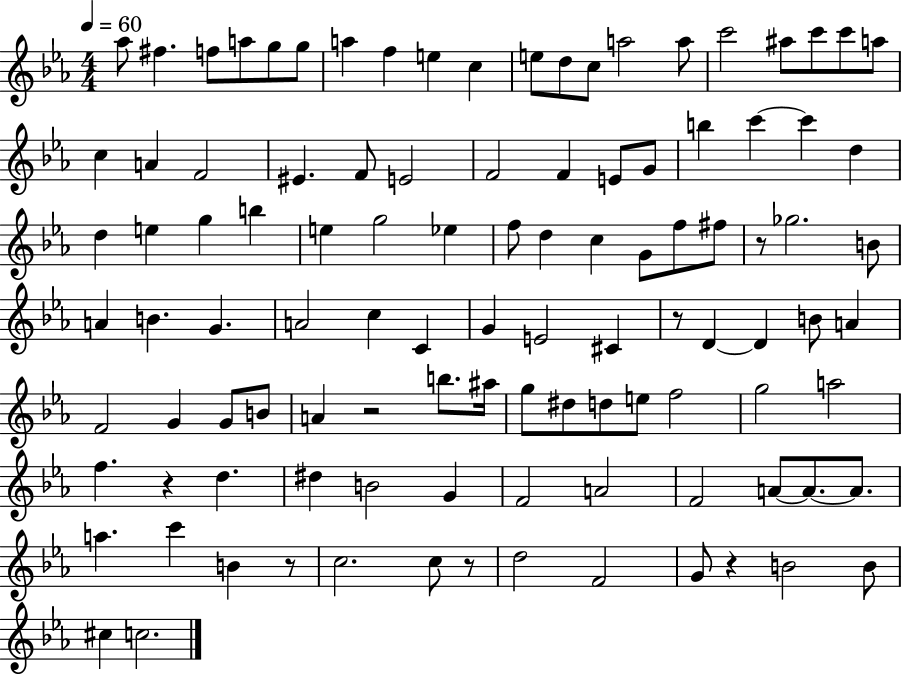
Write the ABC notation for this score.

X:1
T:
M:4/4
L:1/8
Q:1/4=60
K:Eb
a ^f3 =f =a g g | =a2 f2 =e2 c2 | =e d c =a4 =a | c'4 ^a c' c' =a |
c2 =A2 F4 | ^E3 F =E4 | F4 F2 =E G | =b2 c'2- c'2 d2 |
d2 =e2 g2 =b2 | =e2 g4 _e2 | f d2 c2 G f ^f | z _g6 =B |
=A2 =B3 G3 | =A4 c2 C2 | G2 =E4 ^C2 | z D2- D2 =B =A2 |
F4 G2 G =B | =A2 z4 =b3/2 ^a/2 | g ^d =d =e f4 | g4 =a4 |
f3 z2 d3 | ^d2 =B4 G2 | F4 =A4 | F4 =A- =A3/2- =A3/2 |
=a3 c'2 =B2 z | c6 c z | d4 F4 | G z2 =B4 =B |
^c2 =c6 |]